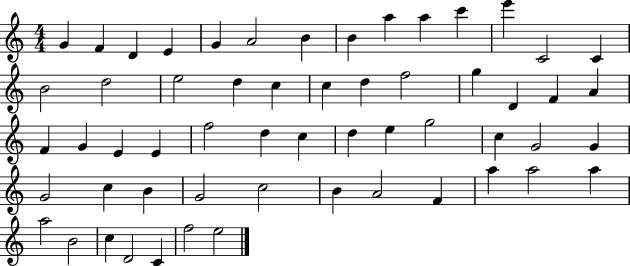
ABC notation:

X:1
T:
M:4/4
L:1/8
K:C
G2 F2 D2 E2 | G2 A4 B2 | B2 a2 a2 c'2 | e'2 C4 C2 |
B4 d4 | e4 d2 c2 | c2 d2 f4 | g2 D2 F2 A2 |
F2 G2 E2 E2 | f4 d2 c2 | d2 e2 g4 | c2 G4 G2 |
G4 c2 B2 | G4 c4 | B2 A4 F2 | a2 a4 a2 |
a4 B4 | c2 D4 C2 | f4 e4 |]